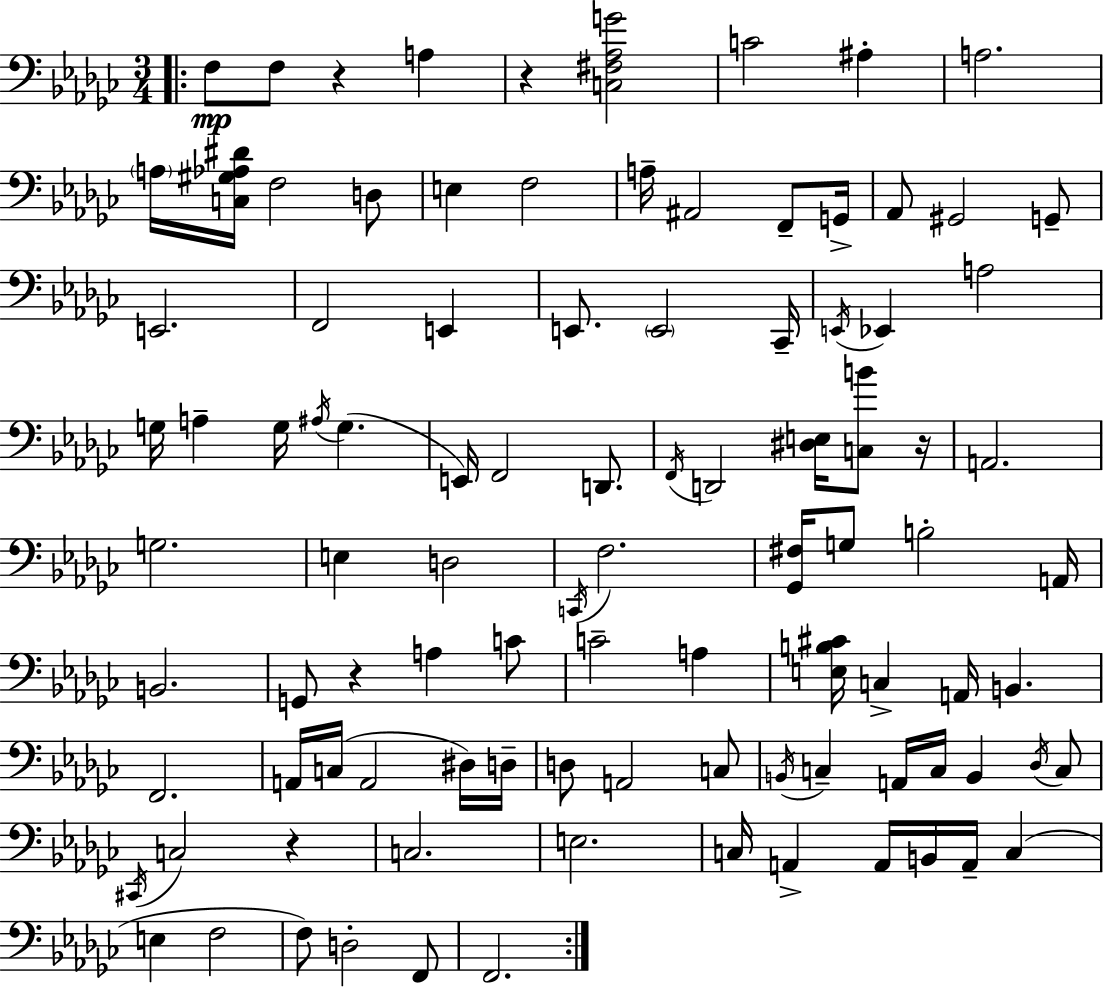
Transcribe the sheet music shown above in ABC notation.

X:1
T:
M:3/4
L:1/8
K:Ebm clef=bass
|: !mp!F, F, z2 =A,2 | z2 [=C,^F,A,=G]4 | =C4 .^A,2 | =A,6 |
=A,/2 [=C,^G,_A,^D]/2 F,4 =D, | =E,2 F,4 | !tenuto!=A,/2 ^A,,4 !tenuto!F,, !accent!=G,,/2 | A,, ^G,,4 !tenuto!=G,, |
=E,,6 | F,,4 =E,,2 | =E,,3/2 =E,,4 !tenuto!C,,/2 | {/=E,,/2} _E,,2 =A,4 |
=G,/2 !tenuto!=A,2 =G,/2 {/^A,/2} (=G,3 | =E,,/2) F,,4 =D,,3/2 | {/F,,/2} =D,,4 [^D,=E,]/2 [=C,=B] z/2 | =A,,6 |
=G,6 | =E,2 =D,4 | {/=C,,/2} F,6 | [G,,^F,]/2 =G, .=B,4 =A,,/2 |
=B,,6 | =G,, z2 =A,2 =C | !tenuto!=C4 =A,2 | [=E,=B,^C]/2 !accent!=C,2 =A,,/2 =B,,3 |
F,,6 | =A,,/2 (=C,/2 =A,,4 ^D,/2) !tenuto!=D,/2 | =D, =A,,4 =C, | {/=B,,/2} !tenuto!=C,2 =A,,/2 =C,/2 =B,,2 {/D,/2} =C, |
{/^C,,/2} =C,4 z2 | =C,6 | =E,6 | =C,/2 !accent!=A,,2 =A,,/2 =B,,/2 !tenuto!=A,,/2 (=C,2 |
=E,2 F,4 | F,) .=D,4 F,, | F,,6 :|